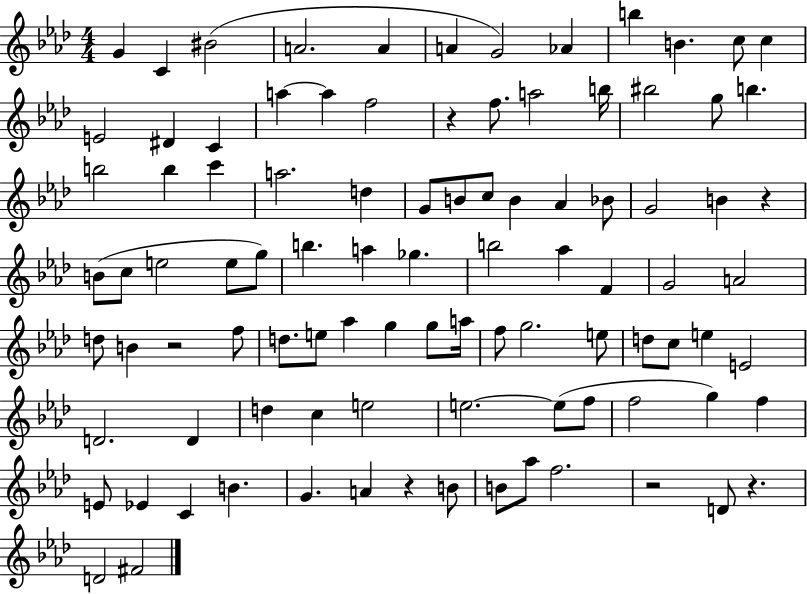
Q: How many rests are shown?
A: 6